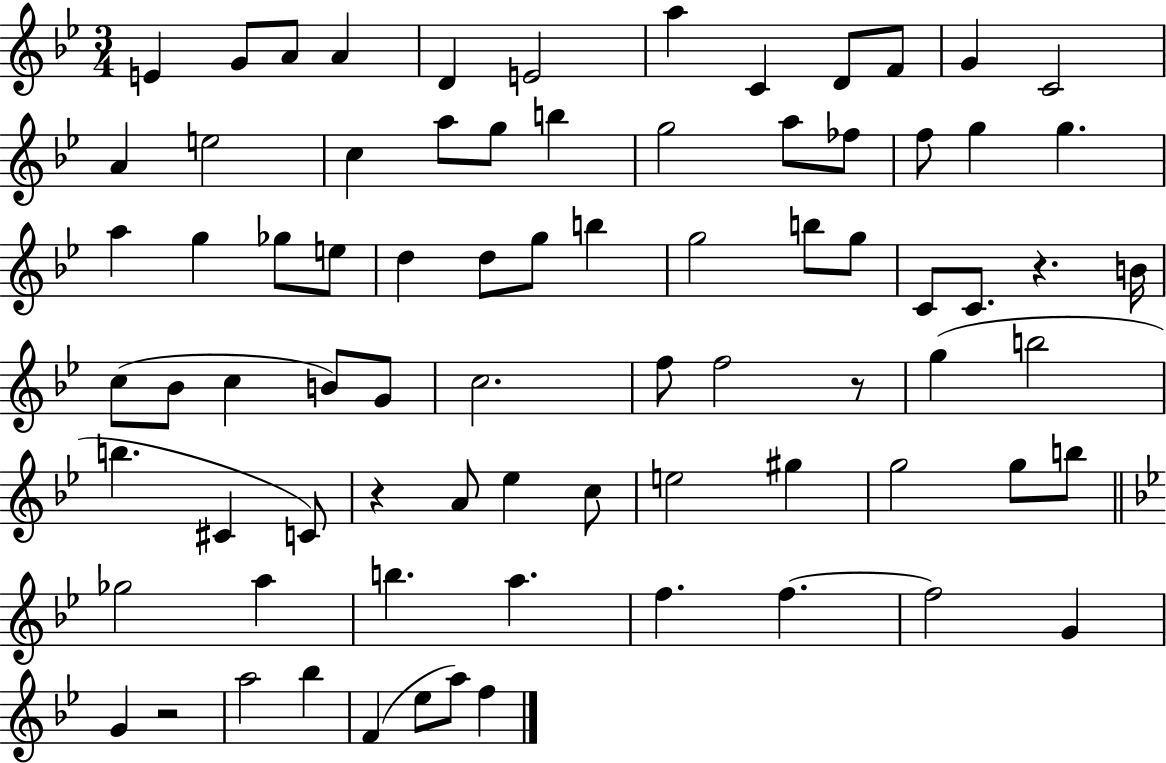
X:1
T:
M:3/4
L:1/8
K:Bb
=E2 G A A2 | D2 =E4 | a2 C2 D F | G2 C4 |
A2 =e4 | c2 a g =b2 | g4 a _f | f g2 g3 |
a2 g2 _g =e | d2 d g =b2 | g4 =b g | C C3/2 z3 =B/2 |
(c B c2 =B) G | c6 | f f4 z | (g2 =b4 |
=b3 ^C2 =C) | z2 A e2 c | =e4 ^g2 | g4 g =b ||
K:Gm
_g4 a2 | =b3 a3 | f3 f3- | f4 G2 |
G2 z4 | a4 b2 | (F2 e a) f2 |]